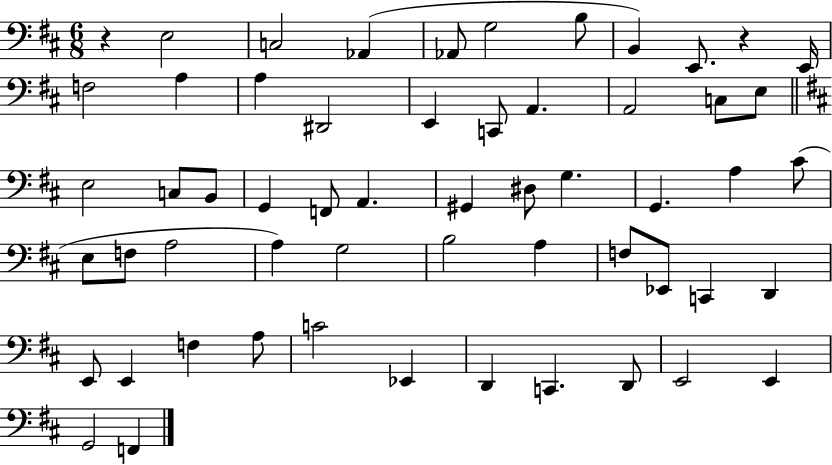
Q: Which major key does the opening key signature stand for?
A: D major